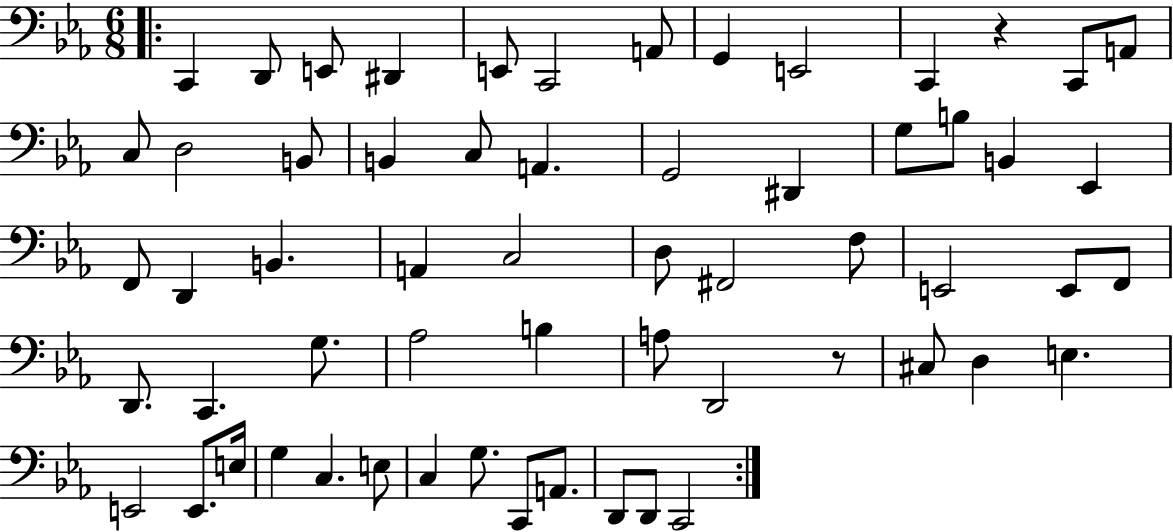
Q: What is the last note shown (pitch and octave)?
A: C2